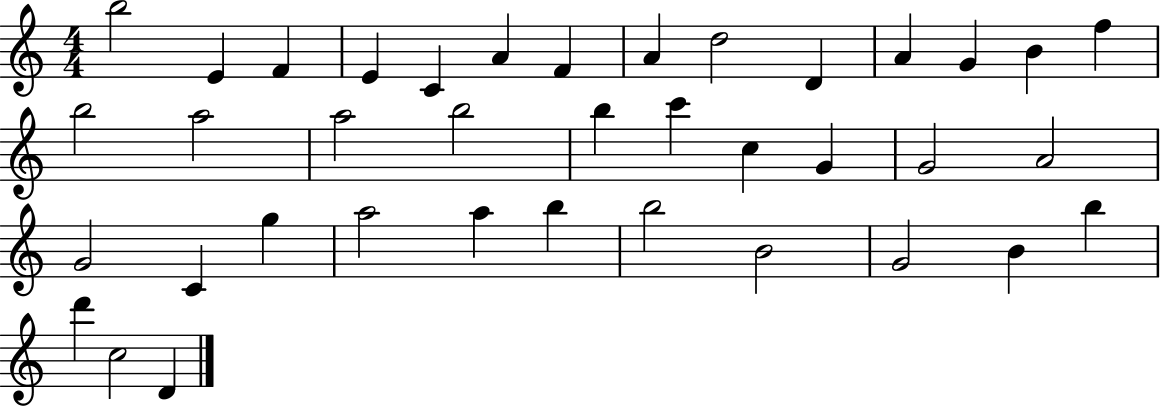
X:1
T:
M:4/4
L:1/8
K:C
b4 E2 F2 | E2 C2 A2 F2 | A2 d4 D2 | A2 G2 B2 f2 |
b4 a4 | a4 b4 | b2 c'2 c2 G2 | G4 A4 |
G4 C2 g2 | a4 a2 b2 | b4 B4 | G4 B2 b2 |
d'2 c4 D2 |]